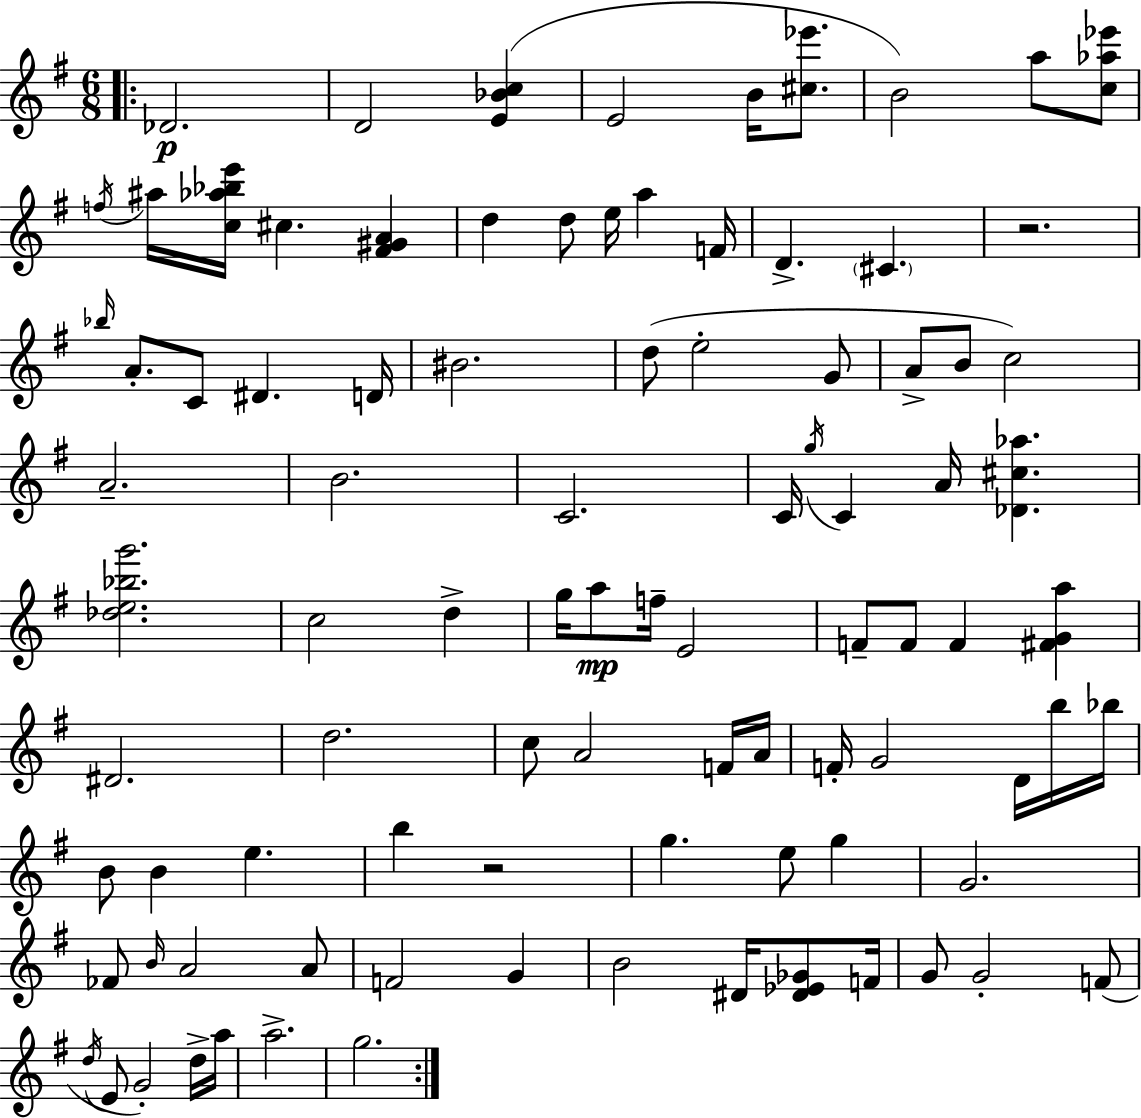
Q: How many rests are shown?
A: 2